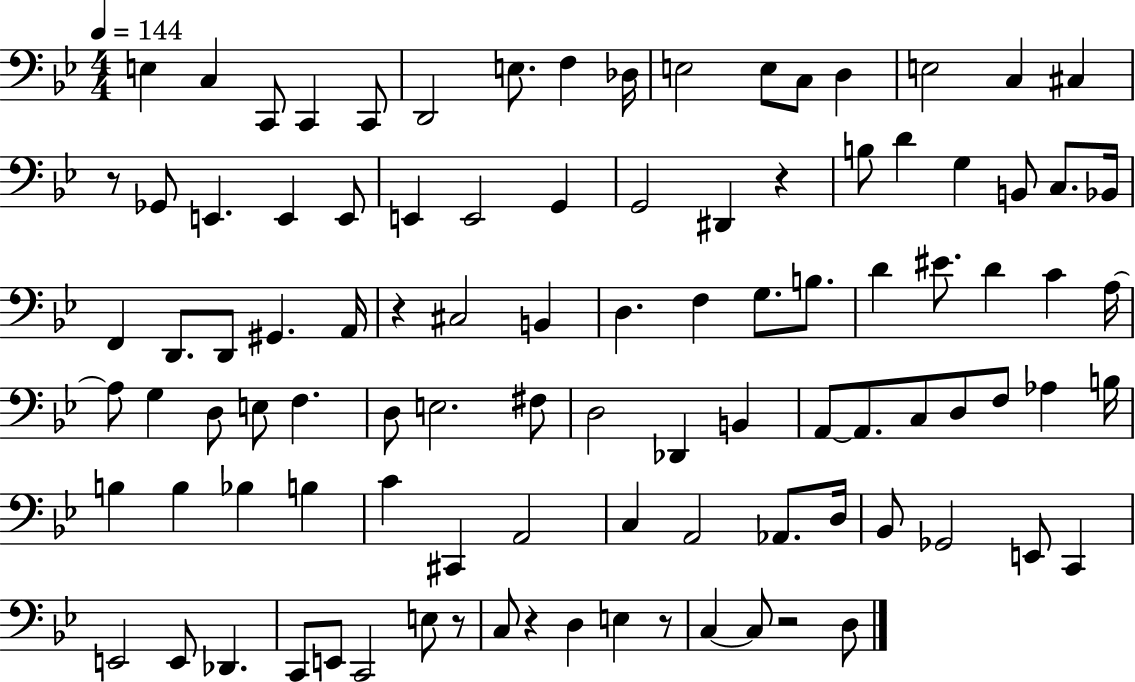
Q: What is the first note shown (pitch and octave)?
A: E3